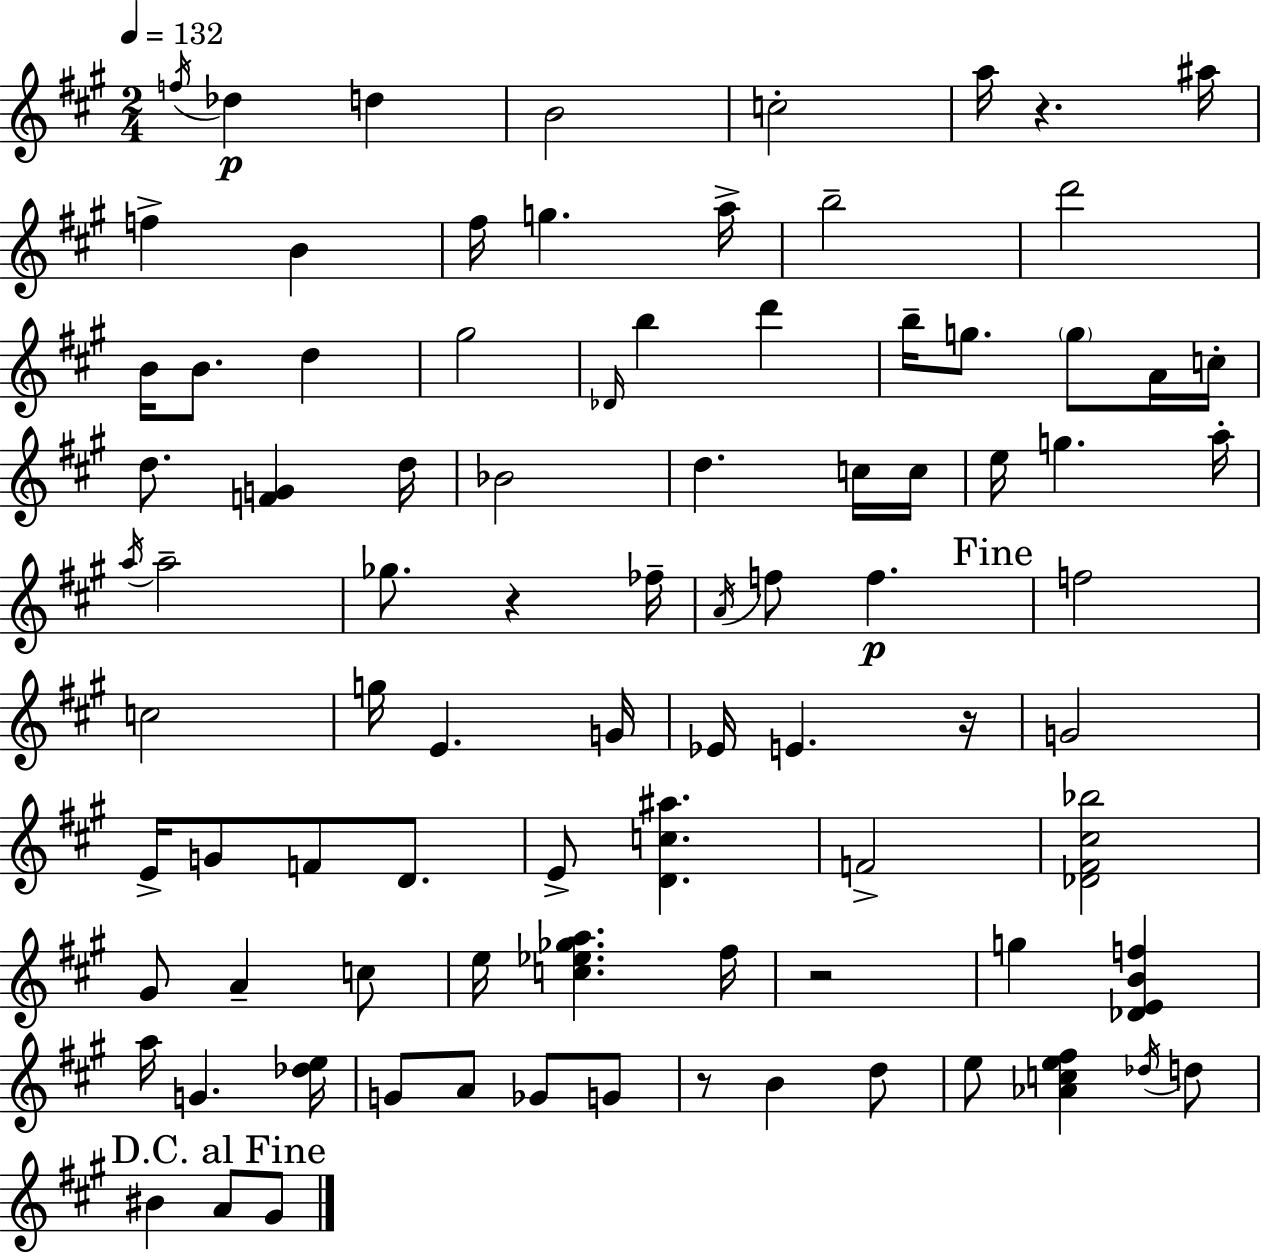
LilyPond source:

{
  \clef treble
  \numericTimeSignature
  \time 2/4
  \key a \major
  \tempo 4 = 132
  \acciaccatura { f''16 }\p des''4 d''4 | b'2 | c''2-. | a''16 r4. ais''16 | \break f''4-> b'4 | fis''16 g''4. a''16-> | b''2-- | d'''2 | \break b'16 b'8. d''4 | gis''2 | \grace { des'16 } b''4 d'''4 | b''16-- g''8. \parenthesize g''8 a'16 c''16-. | \break d''8. <f' g'>4 d''16 | bes'2 | d''4. c''16 c''16 | e''16 g''4. a''16-. | \break \acciaccatura { a''16 } a''2-- | ges''8. r4 fes''16-- | \acciaccatura { a'16 } f''8 f''4.\p | \once \override Score.RehearsalMark.break-visibility = #begin-of-line-invisible \once \override Score.RehearsalMark.self-alignment-X = #RIGHT \mark "Fine" f''2 | \break c''2 | g''16 e'4. g'16 | ees'16 e'4. r16 | g'2 | \break e'16-> g'8 f'8 d'8. | e'8-> <d' c'' ais''>4. | f'2-> | <des' fis' cis'' bes''>2 | \break gis'8 a'4-- c''8 | e''16 <c'' ees'' ges'' a''>4. fis''16 | r2 | g''4 <des' e' b' f''>4 | \break a''16 g'4. <des'' e''>16 | g'8 a'8 ges'8 g'8 | r8 b'4 d''8 | e''8 <aes' c'' e'' fis''>4 \acciaccatura { des''16 } d''8 | \break bis'4 a'8 gis'8 | \once \override Score.RehearsalMark.break-visibility = #begin-of-line-invisible \once \override Score.RehearsalMark.self-alignment-X = #RIGHT \mark "D.C. al Fine" \bar "|."
}